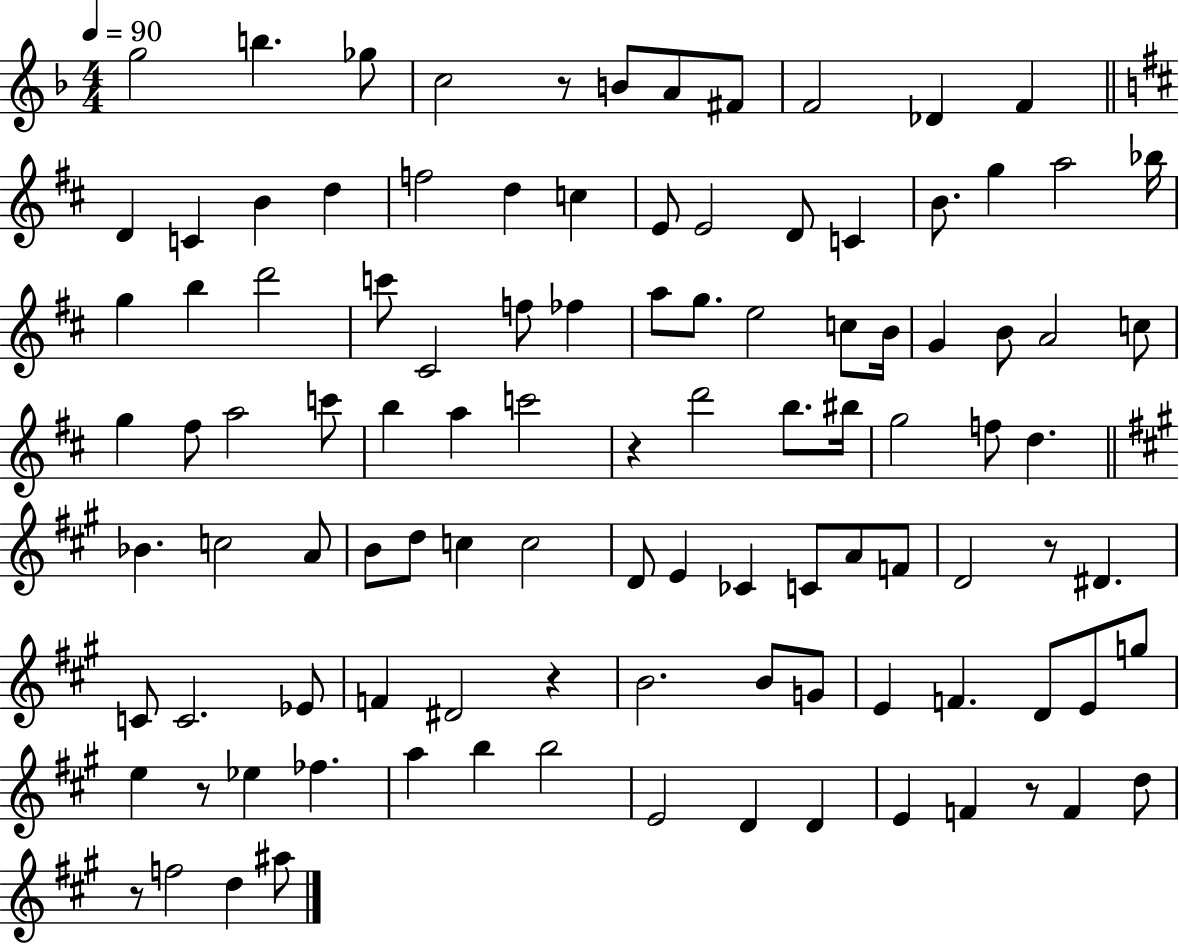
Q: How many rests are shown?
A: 7